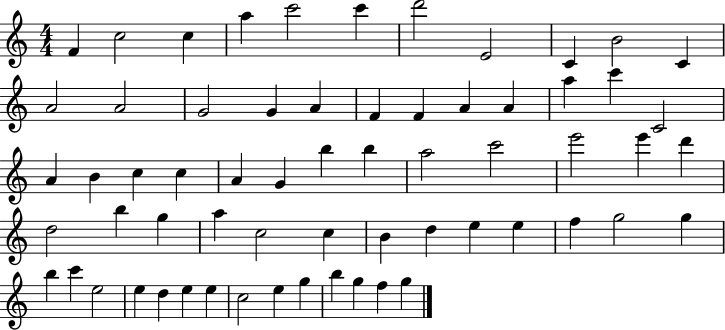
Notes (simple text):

F4/q C5/h C5/q A5/q C6/h C6/q D6/h E4/h C4/q B4/h C4/q A4/h A4/h G4/h G4/q A4/q F4/q F4/q A4/q A4/q A5/q C6/q C4/h A4/q B4/q C5/q C5/q A4/q G4/q B5/q B5/q A5/h C6/h E6/h E6/q D6/q D5/h B5/q G5/q A5/q C5/h C5/q B4/q D5/q E5/q E5/q F5/q G5/h G5/q B5/q C6/q E5/h E5/q D5/q E5/q E5/q C5/h E5/q G5/q B5/q G5/q F5/q G5/q